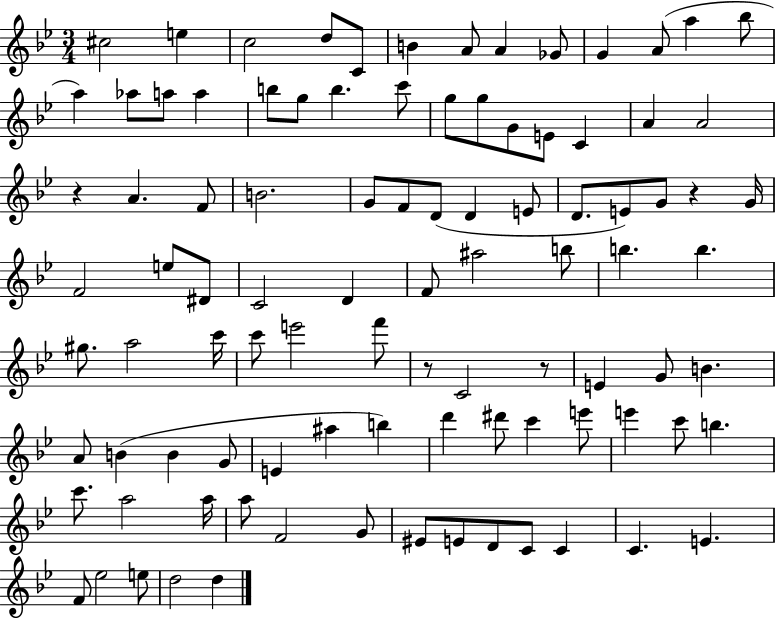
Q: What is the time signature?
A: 3/4